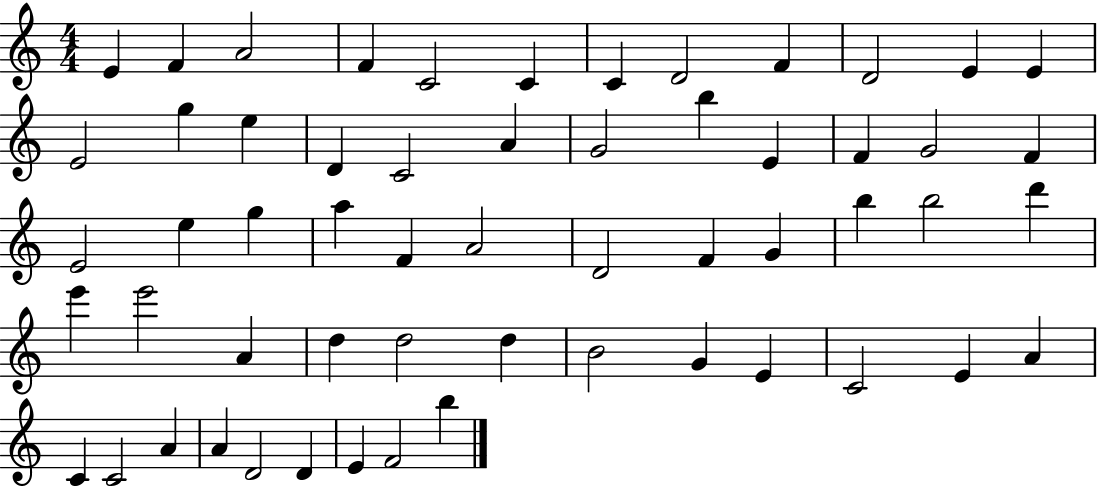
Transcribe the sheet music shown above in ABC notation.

X:1
T:
M:4/4
L:1/8
K:C
E2 F2 A4 | F2 C4 C2 | C2 D4 F2 | D4 E2 E2 |
E4 g2 e2 | D2 C4 A2 | G4 b2 E2 | F2 G4 F2 |
E4 e2 g2 | a2 F2 A4 | D4 F2 G2 | b2 b4 d'2 |
e'2 e'4 A2 | d2 d4 d2 | B4 G2 E2 | C4 E2 A2 |
C2 C4 A2 | A2 D4 D2 | E2 F4 b2 |]